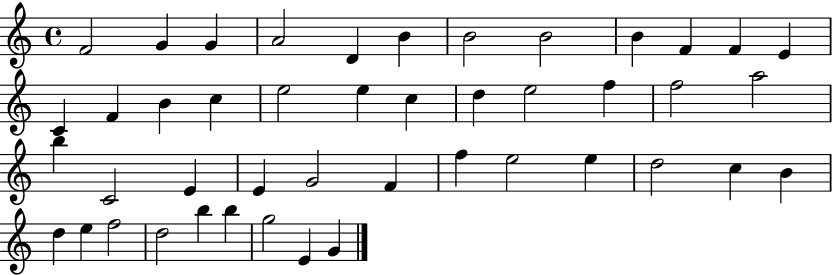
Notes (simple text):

F4/h G4/q G4/q A4/h D4/q B4/q B4/h B4/h B4/q F4/q F4/q E4/q C4/q F4/q B4/q C5/q E5/h E5/q C5/q D5/q E5/h F5/q F5/h A5/h B5/q C4/h E4/q E4/q G4/h F4/q F5/q E5/h E5/q D5/h C5/q B4/q D5/q E5/q F5/h D5/h B5/q B5/q G5/h E4/q G4/q